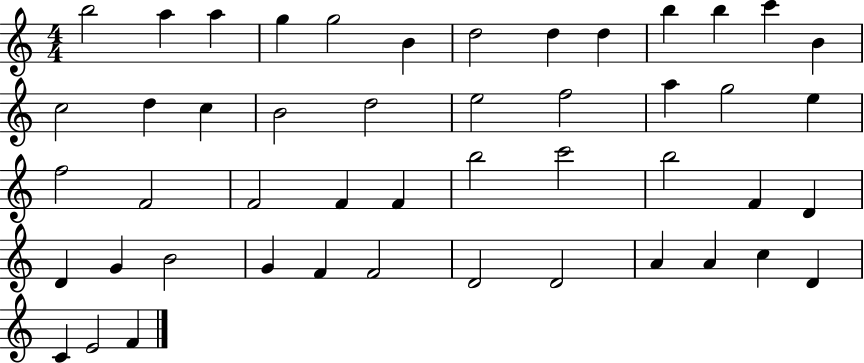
{
  \clef treble
  \numericTimeSignature
  \time 4/4
  \key c \major
  b''2 a''4 a''4 | g''4 g''2 b'4 | d''2 d''4 d''4 | b''4 b''4 c'''4 b'4 | \break c''2 d''4 c''4 | b'2 d''2 | e''2 f''2 | a''4 g''2 e''4 | \break f''2 f'2 | f'2 f'4 f'4 | b''2 c'''2 | b''2 f'4 d'4 | \break d'4 g'4 b'2 | g'4 f'4 f'2 | d'2 d'2 | a'4 a'4 c''4 d'4 | \break c'4 e'2 f'4 | \bar "|."
}